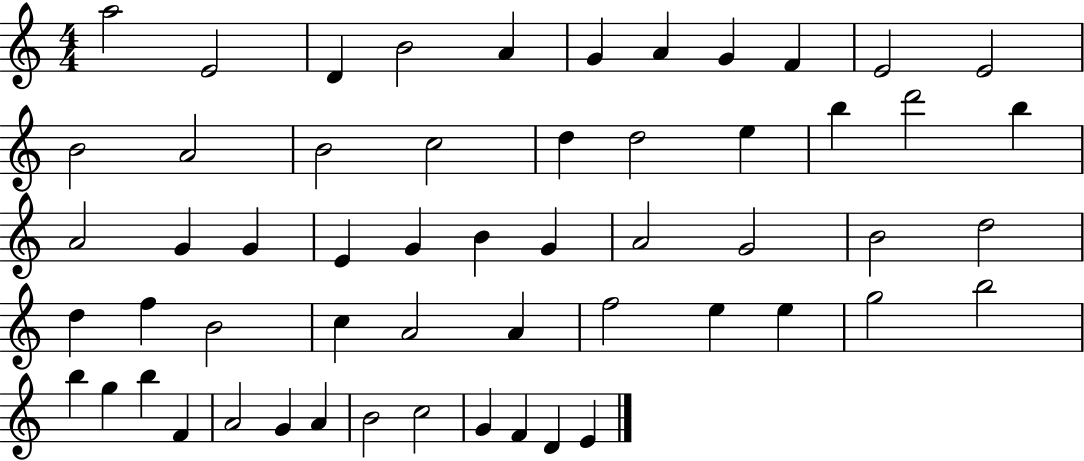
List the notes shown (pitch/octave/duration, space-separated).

A5/h E4/h D4/q B4/h A4/q G4/q A4/q G4/q F4/q E4/h E4/h B4/h A4/h B4/h C5/h D5/q D5/h E5/q B5/q D6/h B5/q A4/h G4/q G4/q E4/q G4/q B4/q G4/q A4/h G4/h B4/h D5/h D5/q F5/q B4/h C5/q A4/h A4/q F5/h E5/q E5/q G5/h B5/h B5/q G5/q B5/q F4/q A4/h G4/q A4/q B4/h C5/h G4/q F4/q D4/q E4/q